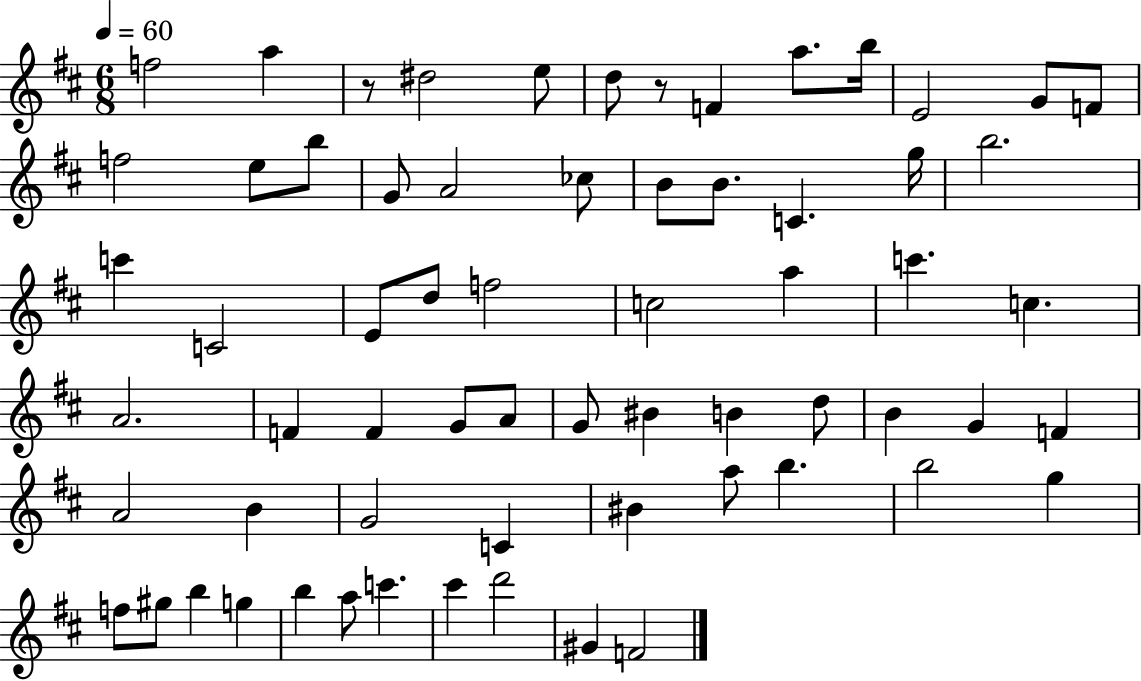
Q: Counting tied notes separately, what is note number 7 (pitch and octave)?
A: A5